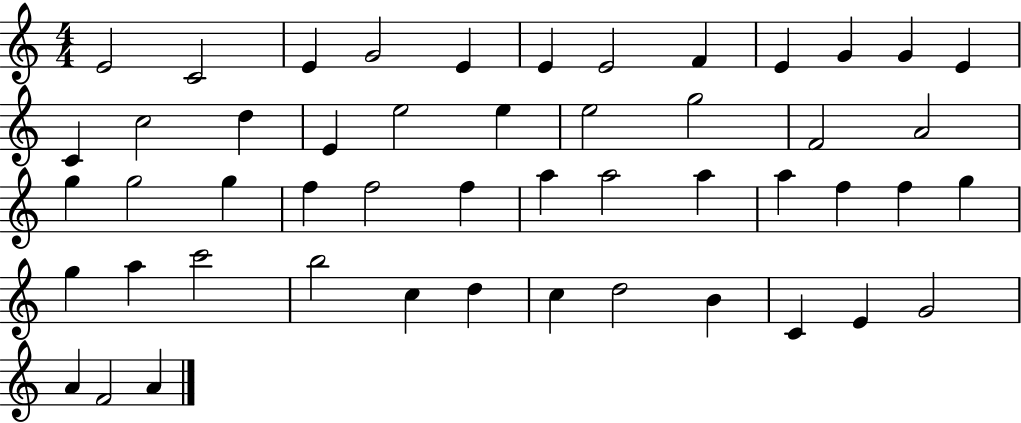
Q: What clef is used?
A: treble